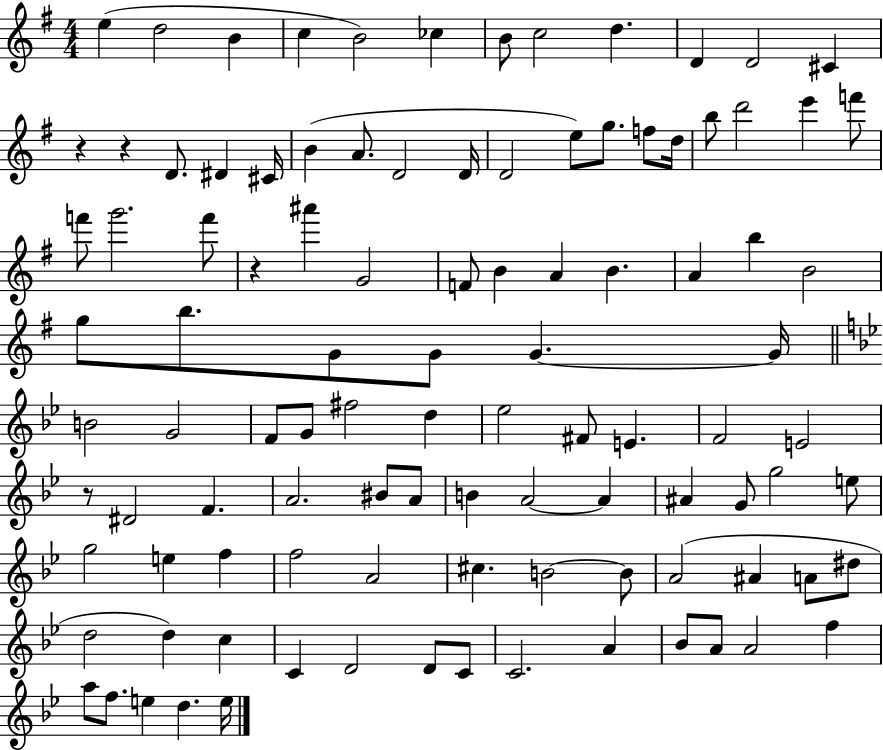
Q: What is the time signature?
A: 4/4